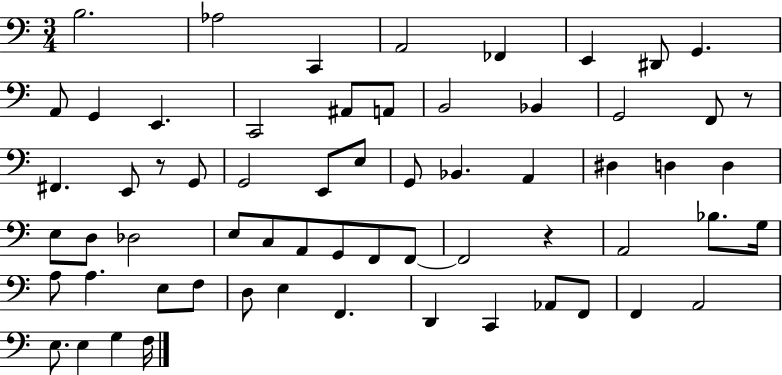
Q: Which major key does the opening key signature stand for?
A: C major